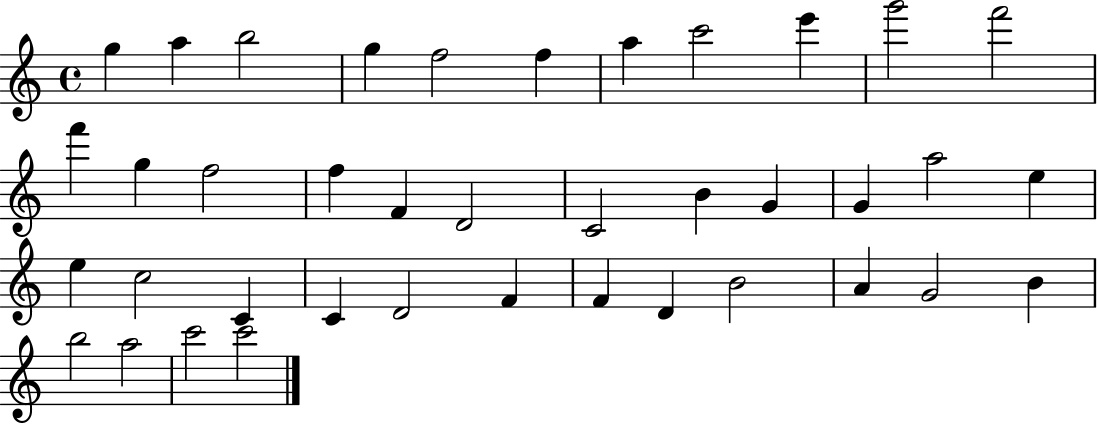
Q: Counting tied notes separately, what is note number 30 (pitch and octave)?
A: F4